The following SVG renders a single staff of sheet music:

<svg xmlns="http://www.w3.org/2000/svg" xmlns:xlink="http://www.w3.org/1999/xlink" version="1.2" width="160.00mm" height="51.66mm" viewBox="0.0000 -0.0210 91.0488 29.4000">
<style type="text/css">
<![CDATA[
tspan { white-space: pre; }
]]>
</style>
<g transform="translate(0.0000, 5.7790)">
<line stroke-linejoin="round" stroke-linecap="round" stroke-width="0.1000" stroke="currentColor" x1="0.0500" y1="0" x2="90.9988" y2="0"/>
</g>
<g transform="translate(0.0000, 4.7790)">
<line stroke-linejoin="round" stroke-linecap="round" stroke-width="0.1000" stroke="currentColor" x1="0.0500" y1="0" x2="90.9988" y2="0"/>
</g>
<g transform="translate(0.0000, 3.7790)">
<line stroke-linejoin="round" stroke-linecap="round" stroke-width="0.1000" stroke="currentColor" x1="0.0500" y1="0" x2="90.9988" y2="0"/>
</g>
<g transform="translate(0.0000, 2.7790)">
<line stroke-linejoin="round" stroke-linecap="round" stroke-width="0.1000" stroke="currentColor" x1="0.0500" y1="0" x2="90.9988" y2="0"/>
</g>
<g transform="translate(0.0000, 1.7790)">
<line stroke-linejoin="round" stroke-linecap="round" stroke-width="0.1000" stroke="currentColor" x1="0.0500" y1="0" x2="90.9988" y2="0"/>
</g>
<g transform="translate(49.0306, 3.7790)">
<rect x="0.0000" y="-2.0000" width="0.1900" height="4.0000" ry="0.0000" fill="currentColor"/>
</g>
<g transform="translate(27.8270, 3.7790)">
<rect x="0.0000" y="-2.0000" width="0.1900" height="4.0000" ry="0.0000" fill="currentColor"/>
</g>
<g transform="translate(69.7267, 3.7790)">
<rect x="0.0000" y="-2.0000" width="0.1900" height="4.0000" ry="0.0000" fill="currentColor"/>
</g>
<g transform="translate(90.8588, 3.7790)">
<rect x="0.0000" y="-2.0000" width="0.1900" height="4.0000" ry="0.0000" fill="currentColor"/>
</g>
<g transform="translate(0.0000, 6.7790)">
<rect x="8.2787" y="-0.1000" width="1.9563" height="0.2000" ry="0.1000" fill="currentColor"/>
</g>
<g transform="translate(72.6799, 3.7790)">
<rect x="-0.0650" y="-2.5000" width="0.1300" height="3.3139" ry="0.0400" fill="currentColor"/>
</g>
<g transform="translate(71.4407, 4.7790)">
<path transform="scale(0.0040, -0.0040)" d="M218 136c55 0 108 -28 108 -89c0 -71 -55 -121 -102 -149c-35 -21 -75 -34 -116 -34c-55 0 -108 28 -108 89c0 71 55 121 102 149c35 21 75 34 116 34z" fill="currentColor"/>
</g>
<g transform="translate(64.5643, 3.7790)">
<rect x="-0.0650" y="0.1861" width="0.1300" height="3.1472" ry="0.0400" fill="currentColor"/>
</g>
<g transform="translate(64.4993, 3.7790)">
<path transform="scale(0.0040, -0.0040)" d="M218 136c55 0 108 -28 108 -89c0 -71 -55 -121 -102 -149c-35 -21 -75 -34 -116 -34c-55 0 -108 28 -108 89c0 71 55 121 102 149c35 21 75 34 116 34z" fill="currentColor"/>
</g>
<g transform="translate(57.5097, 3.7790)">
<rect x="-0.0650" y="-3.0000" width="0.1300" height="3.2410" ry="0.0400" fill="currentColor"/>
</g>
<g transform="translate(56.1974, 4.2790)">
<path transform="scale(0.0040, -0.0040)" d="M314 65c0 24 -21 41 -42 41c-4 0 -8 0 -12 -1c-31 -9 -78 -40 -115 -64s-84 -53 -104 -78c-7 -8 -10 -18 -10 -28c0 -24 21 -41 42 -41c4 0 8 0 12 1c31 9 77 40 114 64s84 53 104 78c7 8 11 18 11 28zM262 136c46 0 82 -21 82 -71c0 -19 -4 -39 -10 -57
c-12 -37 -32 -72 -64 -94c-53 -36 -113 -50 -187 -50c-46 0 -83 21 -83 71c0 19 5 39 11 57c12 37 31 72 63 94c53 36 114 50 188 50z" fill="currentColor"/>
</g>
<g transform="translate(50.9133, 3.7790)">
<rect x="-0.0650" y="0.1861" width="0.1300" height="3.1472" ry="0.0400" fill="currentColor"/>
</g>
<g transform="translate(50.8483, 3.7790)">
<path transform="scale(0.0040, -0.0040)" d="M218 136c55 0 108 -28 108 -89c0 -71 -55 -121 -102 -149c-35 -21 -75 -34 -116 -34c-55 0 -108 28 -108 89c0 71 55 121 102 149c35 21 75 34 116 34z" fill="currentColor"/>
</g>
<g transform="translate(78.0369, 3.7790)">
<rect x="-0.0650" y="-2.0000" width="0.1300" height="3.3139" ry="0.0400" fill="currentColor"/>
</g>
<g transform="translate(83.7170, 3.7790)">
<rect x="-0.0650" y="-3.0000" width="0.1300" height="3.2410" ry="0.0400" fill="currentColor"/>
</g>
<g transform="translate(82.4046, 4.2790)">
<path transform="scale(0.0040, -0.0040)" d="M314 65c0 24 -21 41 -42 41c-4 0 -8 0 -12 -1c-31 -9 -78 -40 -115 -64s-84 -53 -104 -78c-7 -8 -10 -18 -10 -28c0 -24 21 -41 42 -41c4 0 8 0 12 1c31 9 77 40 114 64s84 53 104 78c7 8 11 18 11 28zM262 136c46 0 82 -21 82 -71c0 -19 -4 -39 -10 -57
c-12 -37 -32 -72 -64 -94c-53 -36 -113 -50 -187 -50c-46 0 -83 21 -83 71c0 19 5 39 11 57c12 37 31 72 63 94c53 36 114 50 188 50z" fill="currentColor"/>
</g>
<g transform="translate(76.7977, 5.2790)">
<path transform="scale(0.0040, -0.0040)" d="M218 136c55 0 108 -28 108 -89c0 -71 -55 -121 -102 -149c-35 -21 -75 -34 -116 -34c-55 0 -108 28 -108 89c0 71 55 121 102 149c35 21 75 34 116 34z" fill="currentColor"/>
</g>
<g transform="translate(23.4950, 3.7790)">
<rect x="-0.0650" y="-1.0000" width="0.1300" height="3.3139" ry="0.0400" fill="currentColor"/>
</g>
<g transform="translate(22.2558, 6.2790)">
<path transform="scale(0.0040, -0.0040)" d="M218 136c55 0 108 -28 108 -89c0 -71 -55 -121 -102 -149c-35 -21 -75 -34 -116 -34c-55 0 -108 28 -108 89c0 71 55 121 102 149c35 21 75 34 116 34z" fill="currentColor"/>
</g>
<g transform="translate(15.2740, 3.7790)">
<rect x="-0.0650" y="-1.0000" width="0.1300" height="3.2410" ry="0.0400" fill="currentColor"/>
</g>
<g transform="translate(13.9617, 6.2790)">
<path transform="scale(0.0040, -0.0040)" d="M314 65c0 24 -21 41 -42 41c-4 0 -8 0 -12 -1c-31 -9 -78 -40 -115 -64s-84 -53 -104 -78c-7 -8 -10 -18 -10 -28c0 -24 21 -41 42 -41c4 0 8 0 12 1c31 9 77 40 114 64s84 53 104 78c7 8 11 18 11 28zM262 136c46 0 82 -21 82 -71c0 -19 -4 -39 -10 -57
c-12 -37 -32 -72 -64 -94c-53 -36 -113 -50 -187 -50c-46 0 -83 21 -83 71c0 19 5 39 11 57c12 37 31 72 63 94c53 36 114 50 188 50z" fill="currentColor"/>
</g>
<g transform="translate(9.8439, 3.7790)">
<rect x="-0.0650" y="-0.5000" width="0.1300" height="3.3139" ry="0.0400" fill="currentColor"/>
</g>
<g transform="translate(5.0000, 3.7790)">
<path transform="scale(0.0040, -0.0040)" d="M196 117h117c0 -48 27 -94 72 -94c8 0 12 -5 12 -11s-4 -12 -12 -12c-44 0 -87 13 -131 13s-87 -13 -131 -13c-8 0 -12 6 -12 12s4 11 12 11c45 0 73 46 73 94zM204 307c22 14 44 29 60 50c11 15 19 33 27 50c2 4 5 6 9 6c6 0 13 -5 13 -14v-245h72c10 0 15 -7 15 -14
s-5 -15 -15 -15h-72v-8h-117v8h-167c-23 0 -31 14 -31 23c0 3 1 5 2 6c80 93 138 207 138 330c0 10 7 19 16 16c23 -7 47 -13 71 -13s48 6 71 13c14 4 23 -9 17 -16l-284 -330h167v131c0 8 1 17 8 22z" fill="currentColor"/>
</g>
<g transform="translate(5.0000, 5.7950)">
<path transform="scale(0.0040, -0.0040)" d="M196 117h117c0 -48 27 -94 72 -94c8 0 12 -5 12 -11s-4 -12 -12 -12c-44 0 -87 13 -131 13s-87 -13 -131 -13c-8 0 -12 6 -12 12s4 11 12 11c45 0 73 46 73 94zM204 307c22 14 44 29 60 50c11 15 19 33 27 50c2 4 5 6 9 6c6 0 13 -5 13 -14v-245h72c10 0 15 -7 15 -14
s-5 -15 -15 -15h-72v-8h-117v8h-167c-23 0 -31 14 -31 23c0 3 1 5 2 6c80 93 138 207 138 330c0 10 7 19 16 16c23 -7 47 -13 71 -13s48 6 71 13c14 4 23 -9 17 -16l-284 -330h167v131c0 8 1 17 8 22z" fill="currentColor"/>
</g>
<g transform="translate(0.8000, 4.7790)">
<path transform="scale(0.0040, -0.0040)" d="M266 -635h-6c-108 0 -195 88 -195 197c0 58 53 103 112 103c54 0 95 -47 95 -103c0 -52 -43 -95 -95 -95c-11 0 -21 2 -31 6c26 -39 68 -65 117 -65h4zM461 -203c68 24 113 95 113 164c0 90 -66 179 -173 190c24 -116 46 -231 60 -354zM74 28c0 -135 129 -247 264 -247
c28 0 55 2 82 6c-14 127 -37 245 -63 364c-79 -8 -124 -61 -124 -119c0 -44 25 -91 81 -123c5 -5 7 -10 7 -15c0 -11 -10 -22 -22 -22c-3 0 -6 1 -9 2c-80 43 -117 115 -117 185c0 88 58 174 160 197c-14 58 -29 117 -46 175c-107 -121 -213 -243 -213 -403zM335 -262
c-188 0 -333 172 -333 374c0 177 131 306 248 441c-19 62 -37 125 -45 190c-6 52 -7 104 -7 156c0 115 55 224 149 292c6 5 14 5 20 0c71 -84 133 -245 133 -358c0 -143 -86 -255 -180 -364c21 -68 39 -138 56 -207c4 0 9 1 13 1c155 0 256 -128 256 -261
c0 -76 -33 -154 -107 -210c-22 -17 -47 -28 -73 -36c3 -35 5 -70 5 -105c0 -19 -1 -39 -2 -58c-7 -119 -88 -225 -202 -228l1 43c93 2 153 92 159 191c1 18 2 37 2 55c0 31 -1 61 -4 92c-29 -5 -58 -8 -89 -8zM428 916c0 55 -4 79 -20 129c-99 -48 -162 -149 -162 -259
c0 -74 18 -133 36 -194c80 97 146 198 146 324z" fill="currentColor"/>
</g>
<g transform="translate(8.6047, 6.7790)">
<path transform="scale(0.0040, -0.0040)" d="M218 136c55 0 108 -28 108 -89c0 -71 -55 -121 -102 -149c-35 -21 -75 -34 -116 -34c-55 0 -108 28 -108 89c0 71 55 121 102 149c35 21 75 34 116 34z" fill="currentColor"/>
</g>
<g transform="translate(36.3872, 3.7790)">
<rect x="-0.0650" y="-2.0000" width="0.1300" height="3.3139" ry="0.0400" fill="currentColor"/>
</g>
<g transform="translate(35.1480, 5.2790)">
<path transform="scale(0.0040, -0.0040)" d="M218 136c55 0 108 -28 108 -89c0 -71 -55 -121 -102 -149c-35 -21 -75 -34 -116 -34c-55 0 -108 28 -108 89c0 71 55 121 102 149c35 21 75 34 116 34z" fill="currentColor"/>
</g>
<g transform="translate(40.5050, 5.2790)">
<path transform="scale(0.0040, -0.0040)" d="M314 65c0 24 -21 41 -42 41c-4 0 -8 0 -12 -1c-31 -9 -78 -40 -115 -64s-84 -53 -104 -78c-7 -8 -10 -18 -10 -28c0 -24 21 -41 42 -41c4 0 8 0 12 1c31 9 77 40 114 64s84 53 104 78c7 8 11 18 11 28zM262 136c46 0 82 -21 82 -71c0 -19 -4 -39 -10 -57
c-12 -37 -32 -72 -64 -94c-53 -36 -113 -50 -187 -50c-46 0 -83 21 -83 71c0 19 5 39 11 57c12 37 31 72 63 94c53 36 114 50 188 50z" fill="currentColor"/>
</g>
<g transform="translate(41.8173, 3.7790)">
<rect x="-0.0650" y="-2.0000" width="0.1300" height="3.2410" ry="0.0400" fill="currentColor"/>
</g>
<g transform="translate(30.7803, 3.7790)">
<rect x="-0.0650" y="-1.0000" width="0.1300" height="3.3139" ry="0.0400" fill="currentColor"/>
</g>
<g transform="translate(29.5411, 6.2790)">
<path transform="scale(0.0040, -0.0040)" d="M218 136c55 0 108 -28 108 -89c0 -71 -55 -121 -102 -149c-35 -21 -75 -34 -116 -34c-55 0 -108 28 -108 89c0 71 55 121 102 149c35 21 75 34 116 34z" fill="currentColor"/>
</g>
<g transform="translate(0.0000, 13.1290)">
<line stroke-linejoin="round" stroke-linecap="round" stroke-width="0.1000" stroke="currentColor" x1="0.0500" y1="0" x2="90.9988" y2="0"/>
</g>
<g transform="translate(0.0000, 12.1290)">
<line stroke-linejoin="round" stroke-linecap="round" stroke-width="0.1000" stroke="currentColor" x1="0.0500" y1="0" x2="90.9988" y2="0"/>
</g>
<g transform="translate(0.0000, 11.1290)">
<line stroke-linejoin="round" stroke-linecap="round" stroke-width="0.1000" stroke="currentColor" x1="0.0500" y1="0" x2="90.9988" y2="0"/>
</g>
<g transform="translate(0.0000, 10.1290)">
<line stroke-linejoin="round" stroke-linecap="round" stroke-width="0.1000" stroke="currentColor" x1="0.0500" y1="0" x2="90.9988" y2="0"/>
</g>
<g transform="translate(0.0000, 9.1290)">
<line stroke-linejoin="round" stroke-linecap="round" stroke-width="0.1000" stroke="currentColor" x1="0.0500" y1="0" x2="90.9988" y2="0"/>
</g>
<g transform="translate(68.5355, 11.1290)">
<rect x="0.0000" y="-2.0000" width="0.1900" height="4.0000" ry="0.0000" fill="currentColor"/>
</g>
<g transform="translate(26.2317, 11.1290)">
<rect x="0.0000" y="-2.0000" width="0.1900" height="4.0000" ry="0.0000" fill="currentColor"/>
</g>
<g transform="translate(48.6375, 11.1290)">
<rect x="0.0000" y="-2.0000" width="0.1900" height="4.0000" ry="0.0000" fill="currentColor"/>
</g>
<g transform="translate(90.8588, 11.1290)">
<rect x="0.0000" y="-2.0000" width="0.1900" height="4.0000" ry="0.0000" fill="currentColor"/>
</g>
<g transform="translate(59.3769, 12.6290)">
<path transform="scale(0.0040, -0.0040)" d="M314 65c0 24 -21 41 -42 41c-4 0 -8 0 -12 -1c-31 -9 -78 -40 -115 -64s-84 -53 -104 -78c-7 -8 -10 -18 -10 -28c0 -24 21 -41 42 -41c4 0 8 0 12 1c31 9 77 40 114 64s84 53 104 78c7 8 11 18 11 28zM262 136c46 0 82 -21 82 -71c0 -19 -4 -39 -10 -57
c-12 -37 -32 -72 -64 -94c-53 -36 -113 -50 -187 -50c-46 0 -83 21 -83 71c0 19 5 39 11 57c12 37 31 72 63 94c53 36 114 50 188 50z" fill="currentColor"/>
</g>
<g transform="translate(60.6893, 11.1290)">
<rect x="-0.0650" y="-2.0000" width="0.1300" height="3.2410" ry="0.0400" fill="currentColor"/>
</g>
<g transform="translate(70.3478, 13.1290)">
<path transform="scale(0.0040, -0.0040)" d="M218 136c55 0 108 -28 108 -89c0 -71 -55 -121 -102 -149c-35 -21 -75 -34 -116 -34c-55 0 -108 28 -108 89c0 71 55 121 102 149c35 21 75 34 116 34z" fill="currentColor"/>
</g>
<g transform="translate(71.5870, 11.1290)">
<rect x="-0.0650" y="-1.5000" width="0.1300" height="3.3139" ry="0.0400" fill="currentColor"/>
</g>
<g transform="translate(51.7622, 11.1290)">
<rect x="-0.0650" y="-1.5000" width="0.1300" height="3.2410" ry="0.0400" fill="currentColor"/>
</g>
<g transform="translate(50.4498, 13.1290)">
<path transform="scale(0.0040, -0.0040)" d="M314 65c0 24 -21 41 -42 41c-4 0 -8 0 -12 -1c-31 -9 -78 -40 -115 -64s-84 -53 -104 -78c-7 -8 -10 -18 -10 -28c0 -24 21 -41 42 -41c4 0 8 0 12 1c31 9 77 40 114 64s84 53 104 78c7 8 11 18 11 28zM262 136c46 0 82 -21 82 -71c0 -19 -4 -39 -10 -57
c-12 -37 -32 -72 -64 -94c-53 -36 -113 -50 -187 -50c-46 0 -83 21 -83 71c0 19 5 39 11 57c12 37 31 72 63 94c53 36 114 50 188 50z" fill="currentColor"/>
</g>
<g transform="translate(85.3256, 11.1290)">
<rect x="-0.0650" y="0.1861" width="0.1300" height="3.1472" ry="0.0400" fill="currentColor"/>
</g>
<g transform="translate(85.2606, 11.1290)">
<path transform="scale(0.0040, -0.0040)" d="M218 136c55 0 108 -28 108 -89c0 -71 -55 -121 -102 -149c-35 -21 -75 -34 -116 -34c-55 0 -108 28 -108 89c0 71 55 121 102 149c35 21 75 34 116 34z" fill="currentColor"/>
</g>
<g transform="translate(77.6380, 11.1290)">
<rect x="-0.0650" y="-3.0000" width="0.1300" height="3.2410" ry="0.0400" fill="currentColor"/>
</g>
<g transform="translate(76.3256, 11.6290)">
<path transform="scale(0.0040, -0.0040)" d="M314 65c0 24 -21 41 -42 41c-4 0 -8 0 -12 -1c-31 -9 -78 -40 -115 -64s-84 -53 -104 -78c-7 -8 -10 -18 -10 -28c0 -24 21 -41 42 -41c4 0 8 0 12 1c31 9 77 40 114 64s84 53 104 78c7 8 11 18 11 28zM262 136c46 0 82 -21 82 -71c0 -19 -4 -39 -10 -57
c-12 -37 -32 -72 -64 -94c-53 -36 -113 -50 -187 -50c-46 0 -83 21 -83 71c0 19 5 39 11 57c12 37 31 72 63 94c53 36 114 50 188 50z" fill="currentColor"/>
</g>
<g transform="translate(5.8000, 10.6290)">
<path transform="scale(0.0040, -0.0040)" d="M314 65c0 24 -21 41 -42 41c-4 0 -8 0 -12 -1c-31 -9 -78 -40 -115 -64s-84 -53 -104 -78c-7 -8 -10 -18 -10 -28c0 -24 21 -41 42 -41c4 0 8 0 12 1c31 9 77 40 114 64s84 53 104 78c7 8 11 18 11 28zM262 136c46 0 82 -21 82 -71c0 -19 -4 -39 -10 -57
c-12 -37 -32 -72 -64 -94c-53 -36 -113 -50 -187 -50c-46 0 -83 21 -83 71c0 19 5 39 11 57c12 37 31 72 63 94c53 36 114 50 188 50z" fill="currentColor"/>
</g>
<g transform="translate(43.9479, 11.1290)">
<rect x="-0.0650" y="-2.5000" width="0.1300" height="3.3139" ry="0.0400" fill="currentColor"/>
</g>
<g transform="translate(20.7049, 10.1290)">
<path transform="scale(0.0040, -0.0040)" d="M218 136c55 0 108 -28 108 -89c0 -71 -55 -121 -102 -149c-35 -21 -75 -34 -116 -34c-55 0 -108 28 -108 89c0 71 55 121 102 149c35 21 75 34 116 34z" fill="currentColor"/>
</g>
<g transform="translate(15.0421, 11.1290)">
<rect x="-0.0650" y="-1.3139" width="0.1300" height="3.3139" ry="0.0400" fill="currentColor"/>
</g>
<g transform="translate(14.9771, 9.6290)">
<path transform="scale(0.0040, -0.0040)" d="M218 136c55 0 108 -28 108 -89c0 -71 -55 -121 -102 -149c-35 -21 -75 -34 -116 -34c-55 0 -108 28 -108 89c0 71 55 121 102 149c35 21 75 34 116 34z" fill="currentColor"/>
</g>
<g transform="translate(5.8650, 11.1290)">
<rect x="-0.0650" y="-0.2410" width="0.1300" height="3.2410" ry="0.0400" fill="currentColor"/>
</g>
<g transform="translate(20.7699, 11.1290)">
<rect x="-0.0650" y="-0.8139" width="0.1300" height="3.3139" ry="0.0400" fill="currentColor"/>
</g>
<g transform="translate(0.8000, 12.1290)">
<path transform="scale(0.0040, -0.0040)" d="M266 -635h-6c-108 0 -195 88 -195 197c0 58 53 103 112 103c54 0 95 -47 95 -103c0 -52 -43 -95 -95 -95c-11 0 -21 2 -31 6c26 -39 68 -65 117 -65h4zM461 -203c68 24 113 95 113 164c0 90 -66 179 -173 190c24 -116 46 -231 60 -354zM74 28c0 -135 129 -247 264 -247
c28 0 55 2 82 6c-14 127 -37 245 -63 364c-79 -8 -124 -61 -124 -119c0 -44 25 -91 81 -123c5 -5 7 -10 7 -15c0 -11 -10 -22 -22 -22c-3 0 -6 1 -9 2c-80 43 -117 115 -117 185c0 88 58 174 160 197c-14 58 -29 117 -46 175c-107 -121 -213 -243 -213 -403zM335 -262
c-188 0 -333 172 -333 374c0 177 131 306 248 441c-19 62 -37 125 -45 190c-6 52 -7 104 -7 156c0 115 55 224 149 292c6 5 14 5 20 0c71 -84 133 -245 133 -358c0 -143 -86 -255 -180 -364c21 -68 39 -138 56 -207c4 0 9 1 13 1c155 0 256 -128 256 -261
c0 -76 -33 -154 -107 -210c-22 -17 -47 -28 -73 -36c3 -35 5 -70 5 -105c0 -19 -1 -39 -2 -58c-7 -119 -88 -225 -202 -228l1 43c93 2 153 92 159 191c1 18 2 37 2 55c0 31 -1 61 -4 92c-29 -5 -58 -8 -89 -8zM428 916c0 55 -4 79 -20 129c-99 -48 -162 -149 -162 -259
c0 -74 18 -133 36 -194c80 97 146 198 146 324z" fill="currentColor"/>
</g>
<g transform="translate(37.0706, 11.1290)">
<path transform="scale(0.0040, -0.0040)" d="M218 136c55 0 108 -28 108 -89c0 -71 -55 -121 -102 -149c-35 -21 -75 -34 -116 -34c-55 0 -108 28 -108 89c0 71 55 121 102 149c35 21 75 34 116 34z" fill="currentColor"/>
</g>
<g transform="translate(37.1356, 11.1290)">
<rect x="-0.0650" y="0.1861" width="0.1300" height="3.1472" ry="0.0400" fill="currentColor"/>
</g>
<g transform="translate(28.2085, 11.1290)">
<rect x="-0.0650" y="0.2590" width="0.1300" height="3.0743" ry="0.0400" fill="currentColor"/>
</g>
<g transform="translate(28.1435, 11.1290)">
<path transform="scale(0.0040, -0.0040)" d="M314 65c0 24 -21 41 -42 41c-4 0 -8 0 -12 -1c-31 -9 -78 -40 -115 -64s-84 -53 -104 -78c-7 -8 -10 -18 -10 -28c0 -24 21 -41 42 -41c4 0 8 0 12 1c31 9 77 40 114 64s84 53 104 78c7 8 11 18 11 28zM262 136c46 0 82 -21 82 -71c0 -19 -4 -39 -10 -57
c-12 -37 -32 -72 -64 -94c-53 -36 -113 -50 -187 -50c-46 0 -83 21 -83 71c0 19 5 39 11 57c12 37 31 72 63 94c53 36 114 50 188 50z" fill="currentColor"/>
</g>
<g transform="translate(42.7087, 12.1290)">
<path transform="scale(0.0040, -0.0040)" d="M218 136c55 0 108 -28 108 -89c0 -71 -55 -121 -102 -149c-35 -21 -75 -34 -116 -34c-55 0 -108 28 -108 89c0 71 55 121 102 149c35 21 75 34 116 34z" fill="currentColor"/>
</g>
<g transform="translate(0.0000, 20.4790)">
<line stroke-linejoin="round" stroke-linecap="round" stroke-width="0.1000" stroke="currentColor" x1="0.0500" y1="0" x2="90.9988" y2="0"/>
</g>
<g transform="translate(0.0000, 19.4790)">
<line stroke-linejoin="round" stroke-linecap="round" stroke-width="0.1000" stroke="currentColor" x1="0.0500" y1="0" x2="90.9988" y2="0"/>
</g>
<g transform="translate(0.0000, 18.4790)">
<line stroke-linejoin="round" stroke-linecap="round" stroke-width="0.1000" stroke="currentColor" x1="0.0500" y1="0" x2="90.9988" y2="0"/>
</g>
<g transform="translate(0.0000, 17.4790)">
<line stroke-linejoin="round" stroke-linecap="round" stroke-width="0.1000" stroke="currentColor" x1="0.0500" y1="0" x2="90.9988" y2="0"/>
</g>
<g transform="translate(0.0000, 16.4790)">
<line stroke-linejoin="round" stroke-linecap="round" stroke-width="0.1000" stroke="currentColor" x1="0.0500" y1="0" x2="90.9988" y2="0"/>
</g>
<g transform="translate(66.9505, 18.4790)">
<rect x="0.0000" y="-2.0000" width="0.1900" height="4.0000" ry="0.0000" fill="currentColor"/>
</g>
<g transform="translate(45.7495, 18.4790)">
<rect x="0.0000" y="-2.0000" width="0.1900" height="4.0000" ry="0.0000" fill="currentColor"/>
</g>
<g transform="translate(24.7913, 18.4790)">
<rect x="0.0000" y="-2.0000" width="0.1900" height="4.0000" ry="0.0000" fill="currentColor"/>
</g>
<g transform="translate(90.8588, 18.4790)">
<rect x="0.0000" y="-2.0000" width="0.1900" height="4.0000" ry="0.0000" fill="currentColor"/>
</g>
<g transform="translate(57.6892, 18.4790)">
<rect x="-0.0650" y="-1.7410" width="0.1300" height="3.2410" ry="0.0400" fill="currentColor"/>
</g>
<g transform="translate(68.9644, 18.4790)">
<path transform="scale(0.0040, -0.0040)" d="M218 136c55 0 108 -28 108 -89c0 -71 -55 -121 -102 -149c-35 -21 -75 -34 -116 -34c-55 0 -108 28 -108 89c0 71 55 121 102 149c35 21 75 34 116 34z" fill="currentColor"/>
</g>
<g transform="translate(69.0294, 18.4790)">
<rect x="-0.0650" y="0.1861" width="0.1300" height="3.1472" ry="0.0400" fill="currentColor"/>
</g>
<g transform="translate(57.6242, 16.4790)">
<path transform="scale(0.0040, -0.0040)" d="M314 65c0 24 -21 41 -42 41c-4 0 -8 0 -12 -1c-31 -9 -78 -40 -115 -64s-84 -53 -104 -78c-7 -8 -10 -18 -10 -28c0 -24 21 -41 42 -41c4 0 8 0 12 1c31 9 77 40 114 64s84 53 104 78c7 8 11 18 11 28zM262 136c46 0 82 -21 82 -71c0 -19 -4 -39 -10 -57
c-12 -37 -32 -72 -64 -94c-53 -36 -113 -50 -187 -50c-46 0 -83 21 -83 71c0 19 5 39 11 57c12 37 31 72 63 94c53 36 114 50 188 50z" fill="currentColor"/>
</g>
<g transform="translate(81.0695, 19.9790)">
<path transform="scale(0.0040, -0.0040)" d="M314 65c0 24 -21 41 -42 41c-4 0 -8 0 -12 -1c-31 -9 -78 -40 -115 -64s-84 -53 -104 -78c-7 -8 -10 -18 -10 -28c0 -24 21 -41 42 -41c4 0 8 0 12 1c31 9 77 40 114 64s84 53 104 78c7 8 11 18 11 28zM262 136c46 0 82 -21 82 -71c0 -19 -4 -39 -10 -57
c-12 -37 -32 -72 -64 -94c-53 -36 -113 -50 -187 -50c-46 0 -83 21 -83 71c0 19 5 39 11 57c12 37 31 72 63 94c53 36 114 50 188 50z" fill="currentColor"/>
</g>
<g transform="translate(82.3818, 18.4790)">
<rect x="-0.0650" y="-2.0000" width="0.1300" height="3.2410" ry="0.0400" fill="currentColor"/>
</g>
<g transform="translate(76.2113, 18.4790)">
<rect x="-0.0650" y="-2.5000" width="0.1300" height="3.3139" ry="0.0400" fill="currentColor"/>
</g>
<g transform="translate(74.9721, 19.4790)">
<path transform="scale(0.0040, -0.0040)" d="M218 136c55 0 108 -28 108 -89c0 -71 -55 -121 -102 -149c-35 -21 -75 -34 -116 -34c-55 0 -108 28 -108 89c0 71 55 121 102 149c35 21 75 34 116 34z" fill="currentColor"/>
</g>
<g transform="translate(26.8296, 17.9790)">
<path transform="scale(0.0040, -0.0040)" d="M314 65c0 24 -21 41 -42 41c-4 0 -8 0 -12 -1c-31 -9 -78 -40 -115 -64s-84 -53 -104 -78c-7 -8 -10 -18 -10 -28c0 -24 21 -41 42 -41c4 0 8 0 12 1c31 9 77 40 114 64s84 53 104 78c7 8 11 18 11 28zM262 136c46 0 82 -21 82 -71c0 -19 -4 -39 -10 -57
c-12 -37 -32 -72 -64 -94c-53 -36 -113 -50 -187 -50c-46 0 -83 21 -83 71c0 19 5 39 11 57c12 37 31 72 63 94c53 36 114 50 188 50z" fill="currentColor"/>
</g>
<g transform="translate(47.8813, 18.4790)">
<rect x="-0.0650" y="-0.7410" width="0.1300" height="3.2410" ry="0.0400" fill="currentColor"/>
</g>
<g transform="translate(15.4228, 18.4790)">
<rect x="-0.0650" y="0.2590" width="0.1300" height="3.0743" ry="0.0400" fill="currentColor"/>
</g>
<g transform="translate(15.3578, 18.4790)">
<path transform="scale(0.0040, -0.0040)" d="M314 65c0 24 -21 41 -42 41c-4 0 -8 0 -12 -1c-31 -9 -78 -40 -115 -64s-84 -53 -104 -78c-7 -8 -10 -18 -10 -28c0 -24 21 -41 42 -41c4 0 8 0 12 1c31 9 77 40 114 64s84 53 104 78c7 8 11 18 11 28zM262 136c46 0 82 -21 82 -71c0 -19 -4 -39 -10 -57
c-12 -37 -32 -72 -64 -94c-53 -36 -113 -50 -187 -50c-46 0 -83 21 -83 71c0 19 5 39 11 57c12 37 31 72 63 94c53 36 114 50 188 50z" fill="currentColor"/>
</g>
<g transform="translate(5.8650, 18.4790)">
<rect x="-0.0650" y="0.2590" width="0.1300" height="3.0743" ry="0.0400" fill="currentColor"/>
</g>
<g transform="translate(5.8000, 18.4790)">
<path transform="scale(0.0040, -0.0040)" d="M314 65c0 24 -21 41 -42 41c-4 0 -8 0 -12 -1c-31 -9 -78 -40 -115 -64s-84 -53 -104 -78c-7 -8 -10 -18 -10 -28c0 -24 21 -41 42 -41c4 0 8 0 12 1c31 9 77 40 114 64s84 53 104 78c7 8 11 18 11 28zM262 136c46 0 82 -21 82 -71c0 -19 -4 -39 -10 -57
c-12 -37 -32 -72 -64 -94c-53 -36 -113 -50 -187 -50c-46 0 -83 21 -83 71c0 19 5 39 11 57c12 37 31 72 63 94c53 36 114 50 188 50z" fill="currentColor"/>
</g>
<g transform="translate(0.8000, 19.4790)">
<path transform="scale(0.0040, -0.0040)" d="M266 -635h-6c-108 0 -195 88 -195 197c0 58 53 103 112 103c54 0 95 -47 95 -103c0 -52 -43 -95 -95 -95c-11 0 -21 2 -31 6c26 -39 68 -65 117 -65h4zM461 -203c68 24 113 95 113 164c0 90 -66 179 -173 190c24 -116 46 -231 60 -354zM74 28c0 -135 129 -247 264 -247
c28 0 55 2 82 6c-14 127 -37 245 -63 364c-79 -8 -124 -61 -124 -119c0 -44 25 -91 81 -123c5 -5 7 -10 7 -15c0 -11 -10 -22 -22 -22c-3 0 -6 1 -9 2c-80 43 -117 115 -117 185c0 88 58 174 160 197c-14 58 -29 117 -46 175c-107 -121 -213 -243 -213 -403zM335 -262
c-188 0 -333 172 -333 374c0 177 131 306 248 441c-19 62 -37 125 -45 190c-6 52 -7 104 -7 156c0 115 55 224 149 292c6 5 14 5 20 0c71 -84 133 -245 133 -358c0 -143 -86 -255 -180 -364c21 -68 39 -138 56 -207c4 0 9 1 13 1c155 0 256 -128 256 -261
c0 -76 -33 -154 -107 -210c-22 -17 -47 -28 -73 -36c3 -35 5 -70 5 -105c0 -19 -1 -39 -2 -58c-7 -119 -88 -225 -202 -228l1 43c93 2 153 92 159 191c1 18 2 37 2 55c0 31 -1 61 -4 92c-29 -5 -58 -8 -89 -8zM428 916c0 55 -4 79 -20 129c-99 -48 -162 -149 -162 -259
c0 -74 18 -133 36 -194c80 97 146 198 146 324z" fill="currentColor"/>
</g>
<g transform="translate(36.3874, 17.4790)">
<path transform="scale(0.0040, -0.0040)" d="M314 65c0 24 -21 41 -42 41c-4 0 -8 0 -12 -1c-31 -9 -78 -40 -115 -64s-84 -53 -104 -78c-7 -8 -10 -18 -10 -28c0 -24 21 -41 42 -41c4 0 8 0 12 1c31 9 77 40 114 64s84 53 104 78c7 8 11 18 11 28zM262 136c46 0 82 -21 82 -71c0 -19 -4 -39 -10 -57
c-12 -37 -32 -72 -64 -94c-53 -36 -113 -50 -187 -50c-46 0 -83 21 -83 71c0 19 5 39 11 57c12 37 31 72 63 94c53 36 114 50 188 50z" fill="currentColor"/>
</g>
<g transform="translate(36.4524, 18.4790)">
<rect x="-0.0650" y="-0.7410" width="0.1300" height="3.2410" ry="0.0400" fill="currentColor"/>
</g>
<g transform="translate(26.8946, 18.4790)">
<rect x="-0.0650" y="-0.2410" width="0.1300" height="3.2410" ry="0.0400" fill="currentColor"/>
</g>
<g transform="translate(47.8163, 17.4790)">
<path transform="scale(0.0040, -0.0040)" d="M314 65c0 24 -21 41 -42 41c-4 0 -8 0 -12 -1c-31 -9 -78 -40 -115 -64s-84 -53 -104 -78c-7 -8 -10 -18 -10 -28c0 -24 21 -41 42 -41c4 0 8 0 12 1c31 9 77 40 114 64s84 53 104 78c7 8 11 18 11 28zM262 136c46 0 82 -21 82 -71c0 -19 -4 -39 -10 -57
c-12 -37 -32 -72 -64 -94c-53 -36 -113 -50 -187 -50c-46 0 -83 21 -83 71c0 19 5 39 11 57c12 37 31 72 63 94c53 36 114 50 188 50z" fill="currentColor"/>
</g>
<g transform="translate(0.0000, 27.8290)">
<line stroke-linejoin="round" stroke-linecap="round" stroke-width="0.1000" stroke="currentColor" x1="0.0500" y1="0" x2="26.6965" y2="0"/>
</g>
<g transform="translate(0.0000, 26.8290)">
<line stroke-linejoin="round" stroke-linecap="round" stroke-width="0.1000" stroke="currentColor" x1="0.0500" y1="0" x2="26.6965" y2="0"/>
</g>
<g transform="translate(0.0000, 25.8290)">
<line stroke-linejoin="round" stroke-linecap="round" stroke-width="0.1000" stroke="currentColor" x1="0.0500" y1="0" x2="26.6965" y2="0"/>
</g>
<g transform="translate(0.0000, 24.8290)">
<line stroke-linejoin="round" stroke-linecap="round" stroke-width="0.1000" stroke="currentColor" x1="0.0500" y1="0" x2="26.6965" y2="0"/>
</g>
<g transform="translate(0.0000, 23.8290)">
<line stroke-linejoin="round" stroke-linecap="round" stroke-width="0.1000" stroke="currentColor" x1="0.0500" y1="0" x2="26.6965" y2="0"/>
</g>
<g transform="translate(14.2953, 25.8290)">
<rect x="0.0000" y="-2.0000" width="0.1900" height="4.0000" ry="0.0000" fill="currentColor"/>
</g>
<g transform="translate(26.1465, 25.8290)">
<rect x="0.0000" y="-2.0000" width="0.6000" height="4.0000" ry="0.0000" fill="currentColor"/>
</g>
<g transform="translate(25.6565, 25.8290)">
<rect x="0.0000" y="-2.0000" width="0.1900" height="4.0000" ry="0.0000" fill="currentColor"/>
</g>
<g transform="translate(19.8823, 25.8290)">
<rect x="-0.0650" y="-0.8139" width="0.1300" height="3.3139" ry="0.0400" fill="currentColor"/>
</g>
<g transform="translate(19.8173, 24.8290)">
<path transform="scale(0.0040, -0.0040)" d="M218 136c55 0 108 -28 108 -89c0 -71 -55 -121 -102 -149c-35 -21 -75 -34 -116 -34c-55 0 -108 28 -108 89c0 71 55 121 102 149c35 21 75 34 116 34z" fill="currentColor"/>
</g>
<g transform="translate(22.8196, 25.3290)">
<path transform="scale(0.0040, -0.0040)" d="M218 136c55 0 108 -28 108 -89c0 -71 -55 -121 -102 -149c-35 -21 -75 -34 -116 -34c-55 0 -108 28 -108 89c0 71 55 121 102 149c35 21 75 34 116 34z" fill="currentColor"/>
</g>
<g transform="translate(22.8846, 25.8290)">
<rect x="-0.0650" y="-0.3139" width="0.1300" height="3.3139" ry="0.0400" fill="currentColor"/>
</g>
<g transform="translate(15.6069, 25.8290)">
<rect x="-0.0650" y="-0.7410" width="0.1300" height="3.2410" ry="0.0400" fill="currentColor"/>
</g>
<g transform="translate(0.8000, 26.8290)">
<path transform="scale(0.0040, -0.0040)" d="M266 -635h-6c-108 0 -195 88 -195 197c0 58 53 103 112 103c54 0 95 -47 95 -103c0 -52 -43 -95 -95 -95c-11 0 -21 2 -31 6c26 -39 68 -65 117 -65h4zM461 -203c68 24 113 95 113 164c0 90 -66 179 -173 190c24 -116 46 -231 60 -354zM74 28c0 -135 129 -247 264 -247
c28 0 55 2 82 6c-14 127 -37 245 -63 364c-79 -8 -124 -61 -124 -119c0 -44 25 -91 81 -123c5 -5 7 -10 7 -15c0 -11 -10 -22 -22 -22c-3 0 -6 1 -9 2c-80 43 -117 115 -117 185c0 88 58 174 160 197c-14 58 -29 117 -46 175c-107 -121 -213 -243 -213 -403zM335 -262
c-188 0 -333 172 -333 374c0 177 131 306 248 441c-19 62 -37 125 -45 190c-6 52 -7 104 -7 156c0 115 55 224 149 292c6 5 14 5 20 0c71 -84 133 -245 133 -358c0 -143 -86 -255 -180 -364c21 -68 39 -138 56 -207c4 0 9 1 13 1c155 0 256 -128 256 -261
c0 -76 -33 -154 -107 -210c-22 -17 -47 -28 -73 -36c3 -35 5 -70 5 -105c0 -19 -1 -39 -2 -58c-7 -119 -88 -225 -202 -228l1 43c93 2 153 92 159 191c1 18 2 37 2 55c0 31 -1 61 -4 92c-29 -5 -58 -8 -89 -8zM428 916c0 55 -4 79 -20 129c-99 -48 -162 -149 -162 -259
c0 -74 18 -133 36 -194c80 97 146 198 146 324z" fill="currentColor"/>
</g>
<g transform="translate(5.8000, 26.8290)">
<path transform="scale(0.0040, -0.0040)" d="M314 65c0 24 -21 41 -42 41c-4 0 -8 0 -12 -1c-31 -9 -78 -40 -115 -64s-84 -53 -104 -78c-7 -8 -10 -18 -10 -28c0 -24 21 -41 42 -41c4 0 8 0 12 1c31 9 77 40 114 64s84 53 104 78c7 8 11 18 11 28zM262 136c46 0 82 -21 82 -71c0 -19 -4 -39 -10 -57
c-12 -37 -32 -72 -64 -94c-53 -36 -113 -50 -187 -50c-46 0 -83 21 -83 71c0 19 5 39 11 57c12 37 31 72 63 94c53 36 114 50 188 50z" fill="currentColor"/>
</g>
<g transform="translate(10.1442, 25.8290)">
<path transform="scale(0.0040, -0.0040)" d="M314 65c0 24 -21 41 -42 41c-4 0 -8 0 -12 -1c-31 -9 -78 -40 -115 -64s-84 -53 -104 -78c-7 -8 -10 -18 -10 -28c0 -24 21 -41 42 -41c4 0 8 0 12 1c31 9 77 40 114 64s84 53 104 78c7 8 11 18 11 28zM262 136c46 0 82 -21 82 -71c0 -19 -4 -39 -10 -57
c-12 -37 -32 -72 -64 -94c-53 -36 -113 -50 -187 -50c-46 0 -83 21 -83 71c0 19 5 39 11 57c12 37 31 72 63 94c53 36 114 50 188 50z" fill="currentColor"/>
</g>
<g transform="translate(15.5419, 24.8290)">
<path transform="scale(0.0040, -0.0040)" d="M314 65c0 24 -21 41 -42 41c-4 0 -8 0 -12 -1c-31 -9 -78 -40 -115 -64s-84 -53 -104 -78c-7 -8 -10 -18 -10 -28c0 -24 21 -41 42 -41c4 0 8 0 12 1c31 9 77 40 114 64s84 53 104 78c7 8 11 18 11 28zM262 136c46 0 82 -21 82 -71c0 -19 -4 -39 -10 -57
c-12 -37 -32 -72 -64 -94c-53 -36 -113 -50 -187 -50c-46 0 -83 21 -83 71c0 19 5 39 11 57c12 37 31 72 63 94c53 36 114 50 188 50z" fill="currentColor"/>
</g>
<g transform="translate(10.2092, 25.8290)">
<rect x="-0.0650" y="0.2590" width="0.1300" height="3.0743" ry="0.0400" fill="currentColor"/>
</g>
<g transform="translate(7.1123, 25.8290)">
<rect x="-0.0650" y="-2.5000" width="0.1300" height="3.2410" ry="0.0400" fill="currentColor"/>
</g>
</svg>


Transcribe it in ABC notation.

X:1
T:
M:4/4
L:1/8
K:C
C2 D4 D2 | D2 F2 F4 | B2 A4 B2 | G2 F2 A4 |
c4 e2 d2 | B4 B2 G2 | E4 F4 | E2 A4 B2 |
B4 B4 | c4 d4 | d4 f4 | B2 G2 F4 |
G4 B4 | d4 d2 c2 |]